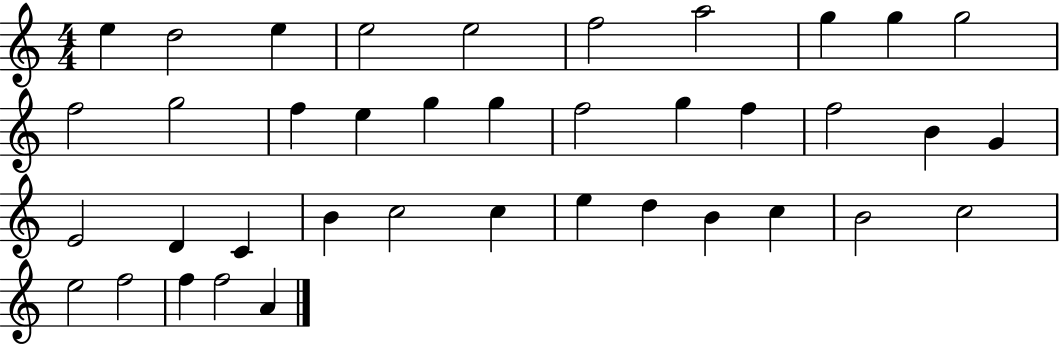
E5/q D5/h E5/q E5/h E5/h F5/h A5/h G5/q G5/q G5/h F5/h G5/h F5/q E5/q G5/q G5/q F5/h G5/q F5/q F5/h B4/q G4/q E4/h D4/q C4/q B4/q C5/h C5/q E5/q D5/q B4/q C5/q B4/h C5/h E5/h F5/h F5/q F5/h A4/q